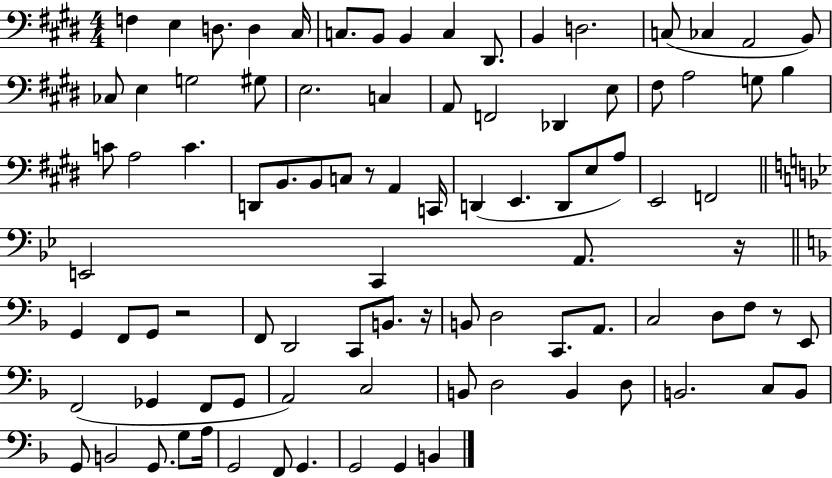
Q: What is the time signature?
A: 4/4